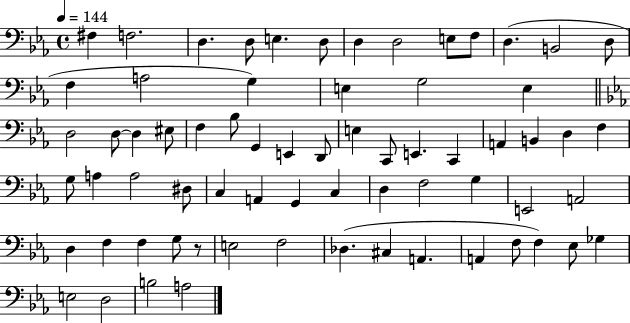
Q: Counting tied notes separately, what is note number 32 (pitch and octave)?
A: C2